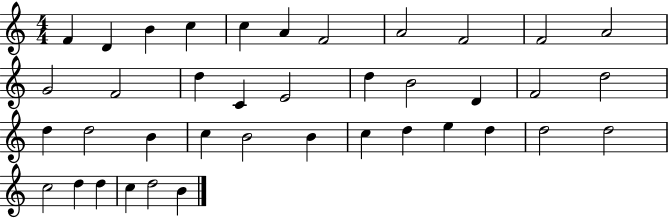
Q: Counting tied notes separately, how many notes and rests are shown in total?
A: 39